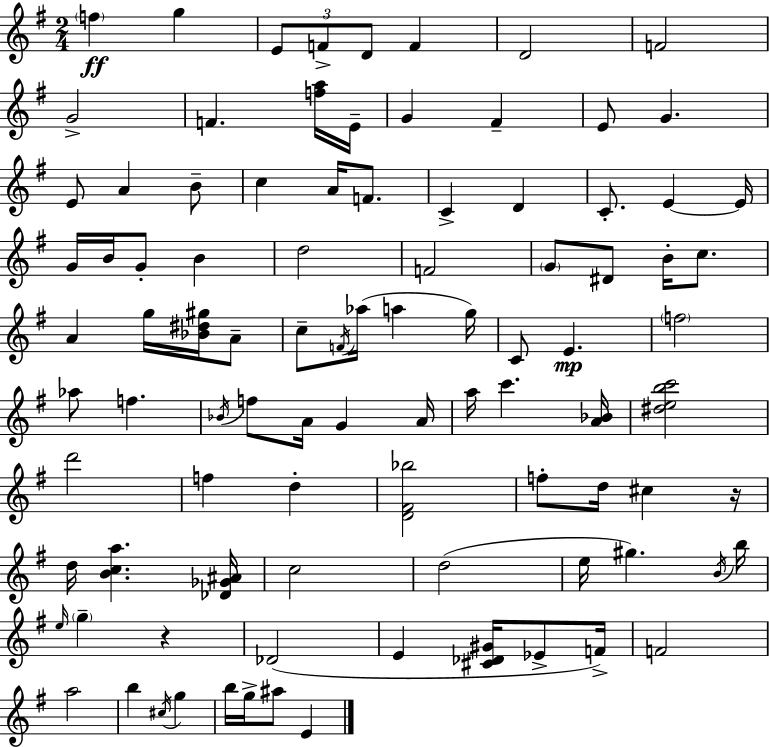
{
  \clef treble
  \numericTimeSignature
  \time 2/4
  \key g \major
  \parenthesize f''4\ff g''4 | \tuplet 3/2 { e'8 f'8-> d'8 } f'4 | d'2 | f'2 | \break g'2-> | f'4. <f'' a''>16 e'16-- | g'4 fis'4-- | e'8 g'4. | \break e'8 a'4 b'8-- | c''4 a'16 f'8. | c'4-> d'4 | c'8.-. e'4~ e'16 | \break g'16 b'16 g'8-. b'4 | d''2 | f'2 | \parenthesize g'8 dis'8 b'16-. c''8. | \break a'4 g''16 <bes' dis'' gis''>16 a'8-- | c''8-- \acciaccatura { f'16 } aes''16( a''4 g''16) | c'8 e'4.\mp | \parenthesize f''2 | \break aes''8 f''4. | \acciaccatura { bes'16 } f''8 a'16 g'4 a'16 | a''16 c'''4. <a' bes'>16 | <dis'' e'' b'' c'''>2 | \break d'''2 | f''4 d''4-. | <d' fis' bes''>2 | f''8-. d''16 cis''4 r16 | \break d''16 <b' c'' a''>4. <des' ges' ais'>16 | c''2 | d''2( | e''16 gis''4.) \acciaccatura { b'16 } b''16 | \break \grace { e''16 } \parenthesize g''4-- r4 | des'2( | e'4 <cis' des' gis'>16 ees'8-> f'16->) | f'2 | \break a''2 | b''4 \acciaccatura { cis''16 } g''4 | b''16 g''16-> ais''8 e'4 | \bar "|."
}